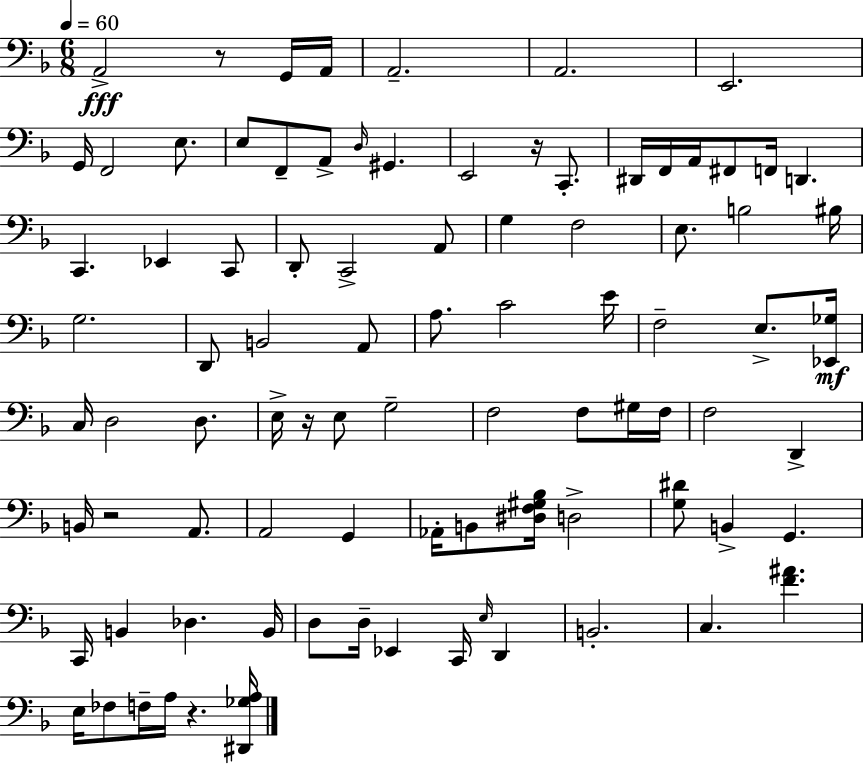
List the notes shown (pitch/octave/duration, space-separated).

A2/h R/e G2/s A2/s A2/h. A2/h. E2/h. G2/s F2/h E3/e. E3/e F2/e A2/e {D3/s} G#2/q. E2/h R/s C2/e. D#2/s F2/s A2/s F#2/e F2/s D2/q. C2/q. Eb2/q C2/e D2/e C2/h A2/e G3/q F3/h E3/e. B3/h B#3/s G3/h. D2/e B2/h A2/e A3/e. C4/h E4/s F3/h E3/e. [Eb2,Gb3]/s C3/s D3/h D3/e. E3/s R/s E3/e G3/h F3/h F3/e G#3/s F3/s F3/h D2/q B2/s R/h A2/e. A2/h G2/q Ab2/s B2/e [D#3,F3,G#3,Bb3]/s D3/h [G3,D#4]/e B2/q G2/q. C2/s B2/q Db3/q. B2/s D3/e D3/s Eb2/q C2/s {E3/s} D2/q B2/h. C3/q. [F4,A#4]/q. E3/s Fb3/e F3/s A3/s R/q. [D#2,Gb3,A3]/s